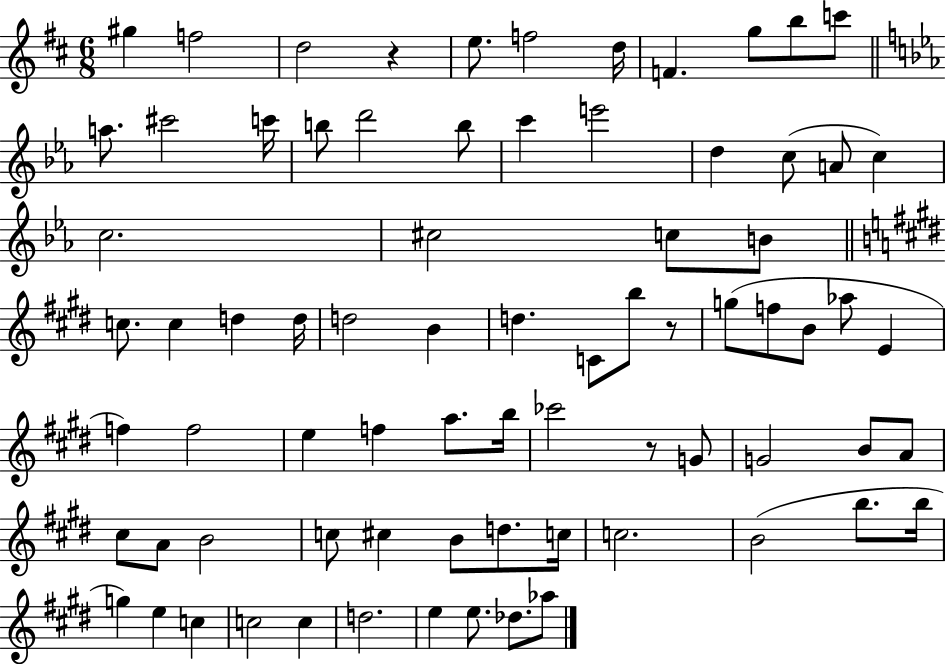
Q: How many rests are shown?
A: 3